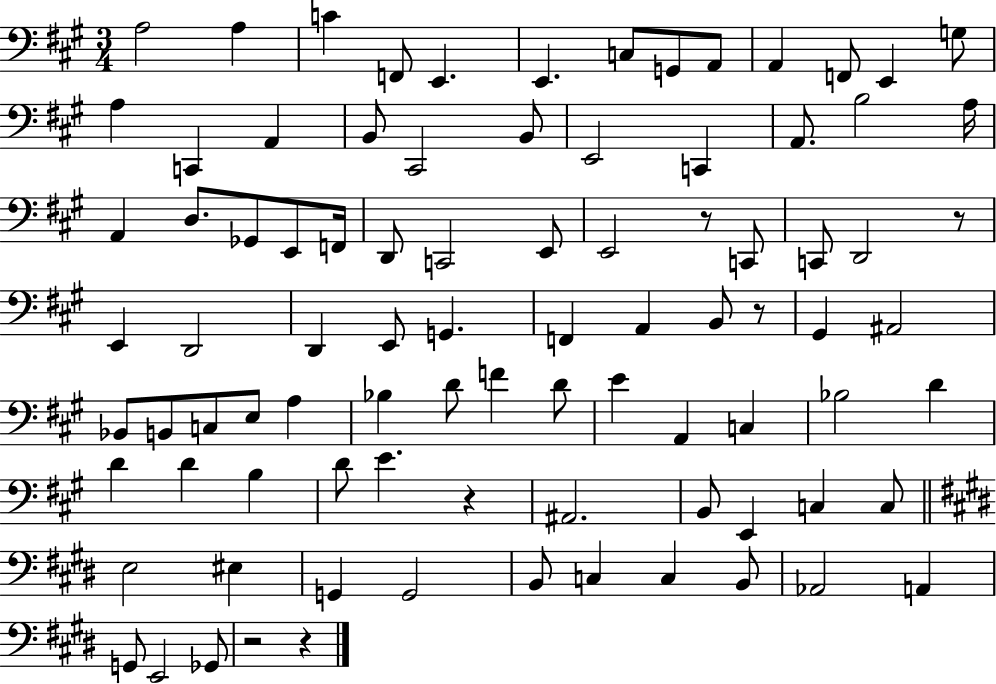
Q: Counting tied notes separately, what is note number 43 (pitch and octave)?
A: A2